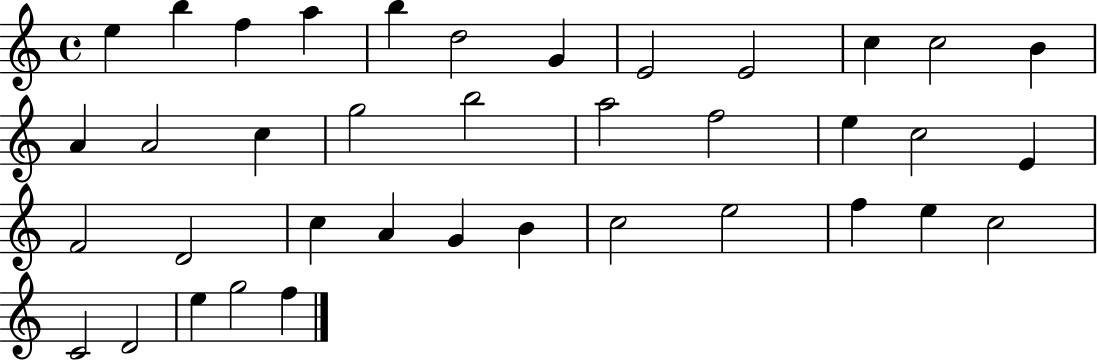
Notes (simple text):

E5/q B5/q F5/q A5/q B5/q D5/h G4/q E4/h E4/h C5/q C5/h B4/q A4/q A4/h C5/q G5/h B5/h A5/h F5/h E5/q C5/h E4/q F4/h D4/h C5/q A4/q G4/q B4/q C5/h E5/h F5/q E5/q C5/h C4/h D4/h E5/q G5/h F5/q